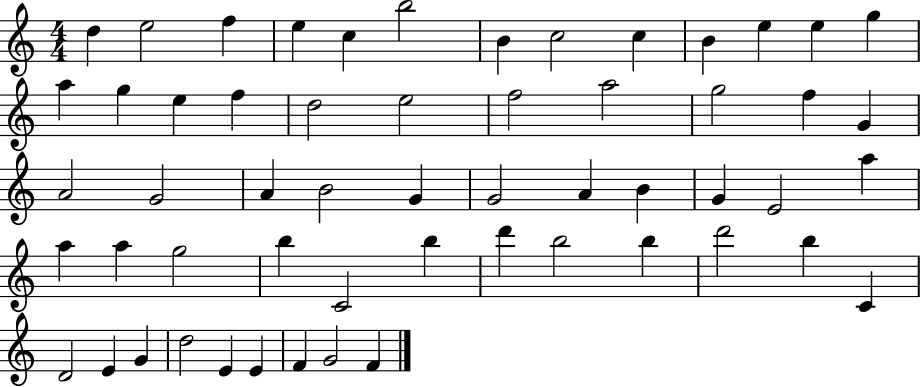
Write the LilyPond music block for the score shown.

{
  \clef treble
  \numericTimeSignature
  \time 4/4
  \key c \major
  d''4 e''2 f''4 | e''4 c''4 b''2 | b'4 c''2 c''4 | b'4 e''4 e''4 g''4 | \break a''4 g''4 e''4 f''4 | d''2 e''2 | f''2 a''2 | g''2 f''4 g'4 | \break a'2 g'2 | a'4 b'2 g'4 | g'2 a'4 b'4 | g'4 e'2 a''4 | \break a''4 a''4 g''2 | b''4 c'2 b''4 | d'''4 b''2 b''4 | d'''2 b''4 c'4 | \break d'2 e'4 g'4 | d''2 e'4 e'4 | f'4 g'2 f'4 | \bar "|."
}